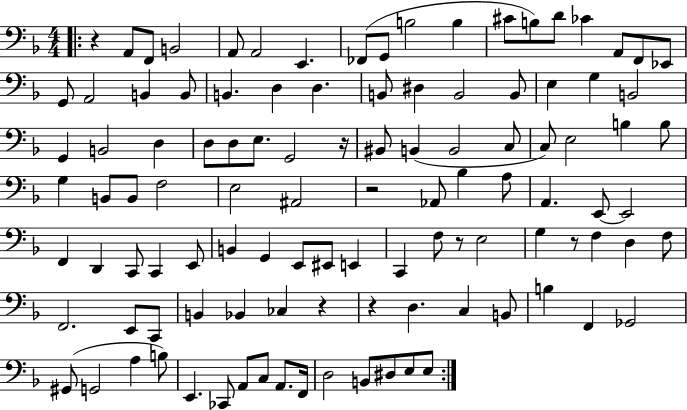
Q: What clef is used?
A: bass